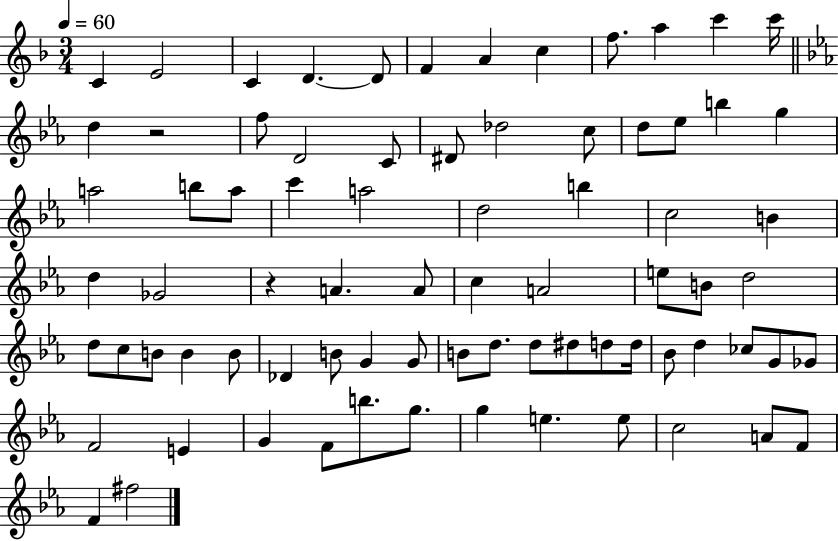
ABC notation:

X:1
T:
M:3/4
L:1/8
Q:1/4=60
K:F
C2 E4 | C2 D3- D | F2 A2 c2 | f3/2 a2 c'2 c'/2 ||
K:Cm
d2 z4 | f D4 C | ^D _d4 c | d e =b2 g2 |
=a4 =b =a | c'2 =a4 | d4 =b2 | c4 =B2 |
d2 _G4 | z2 =A3 =A | c2 =A4 | =e =B d4 |
d c =B =B2 =B | _D2 =B G2 G | =B d3/2 d ^d =d =d/2 | B d2 _c G _G |
F4 =E2 | G2 F =b3/2 g3/2 | g2 =e3 =e | c4 =A F |
F2 ^f4 |]